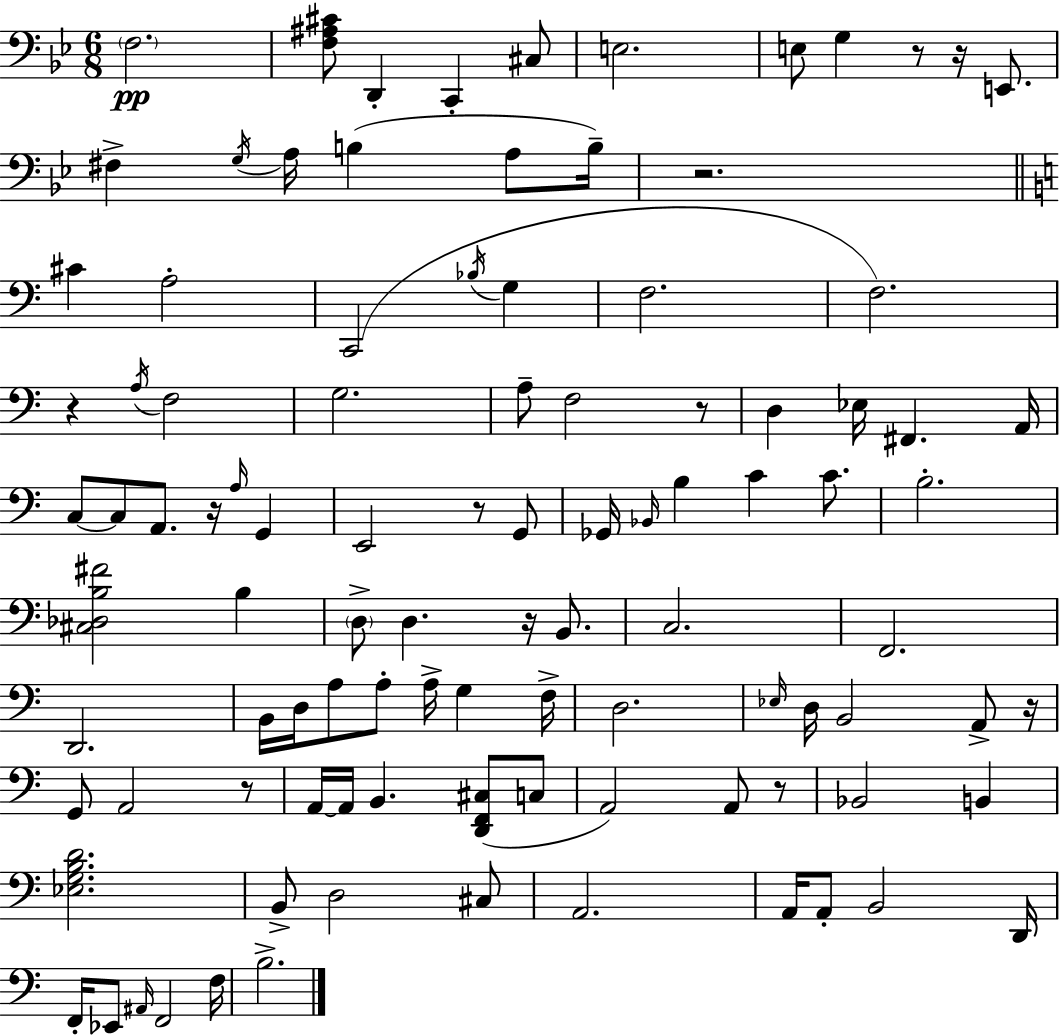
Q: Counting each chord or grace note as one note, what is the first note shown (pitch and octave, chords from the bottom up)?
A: F3